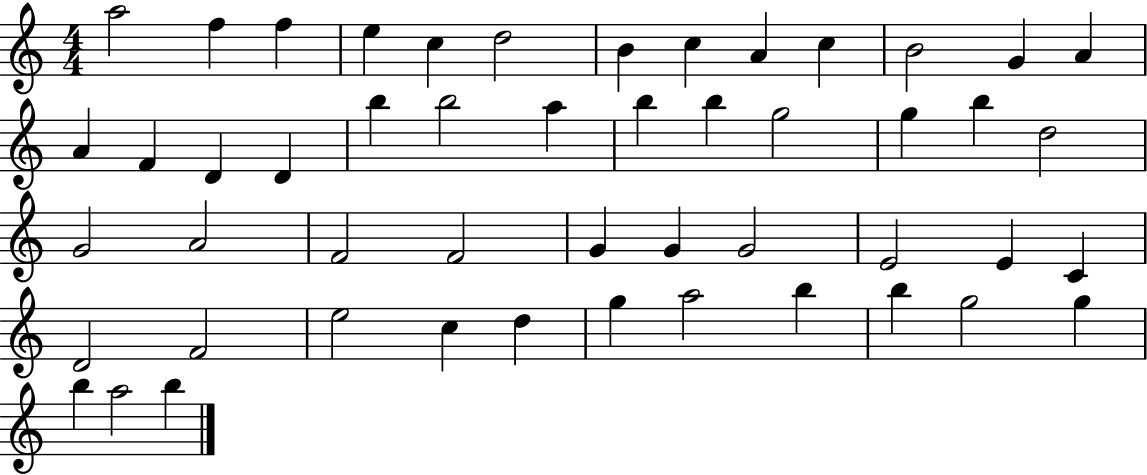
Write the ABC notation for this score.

X:1
T:
M:4/4
L:1/8
K:C
a4 f2 f2 | e2 c2 d4 | B2 c2 A2 c2 | B4 G2 A2 |
A2 F2 D2 D2 | b2 b4 a2 | b2 b2 g4 | g2 b2 d4 |
G4 A4 | F4 F4 | G2 G2 G4 | E4 E2 C2 |
D4 F4 | e4 c2 d2 | g2 a4 b2 | b2 g4 g2 |
b2 a4 b2 |]